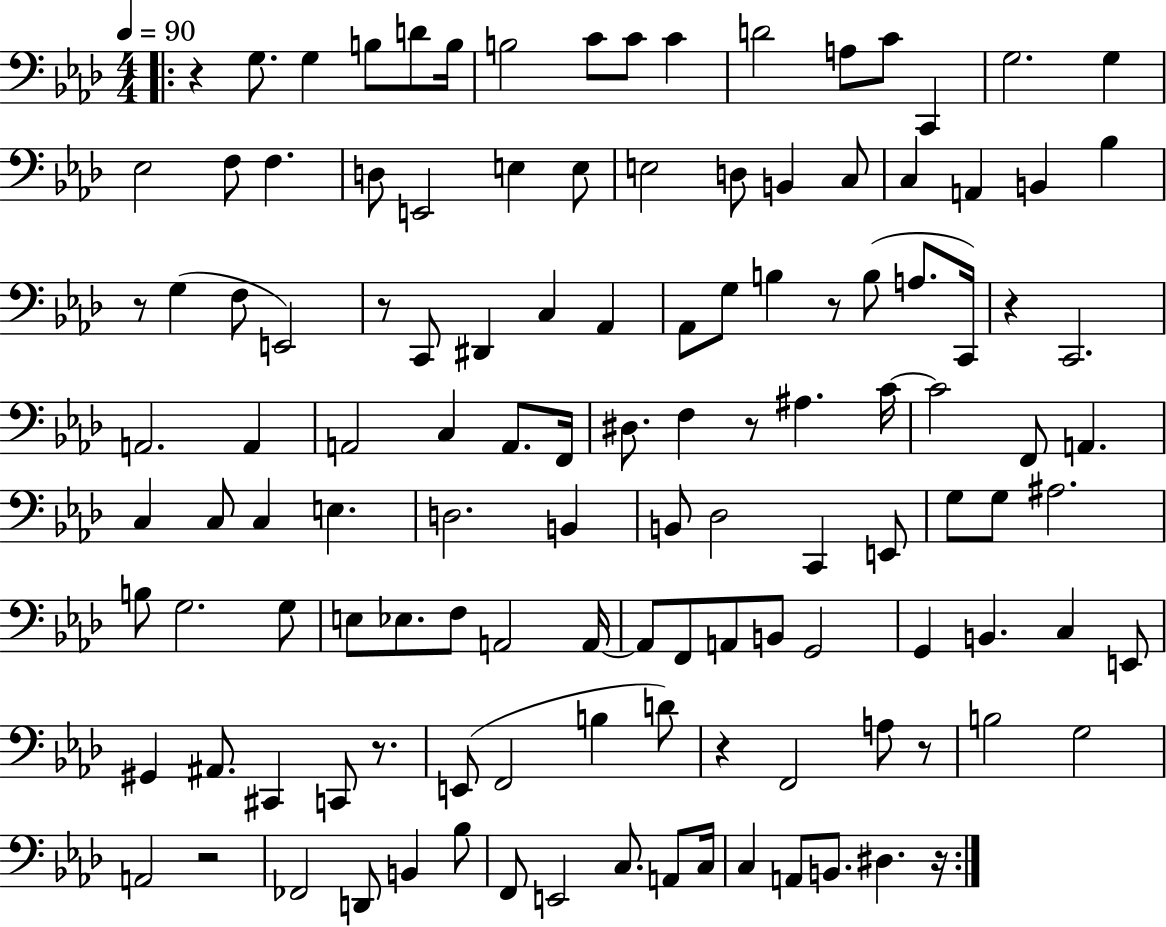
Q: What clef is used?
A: bass